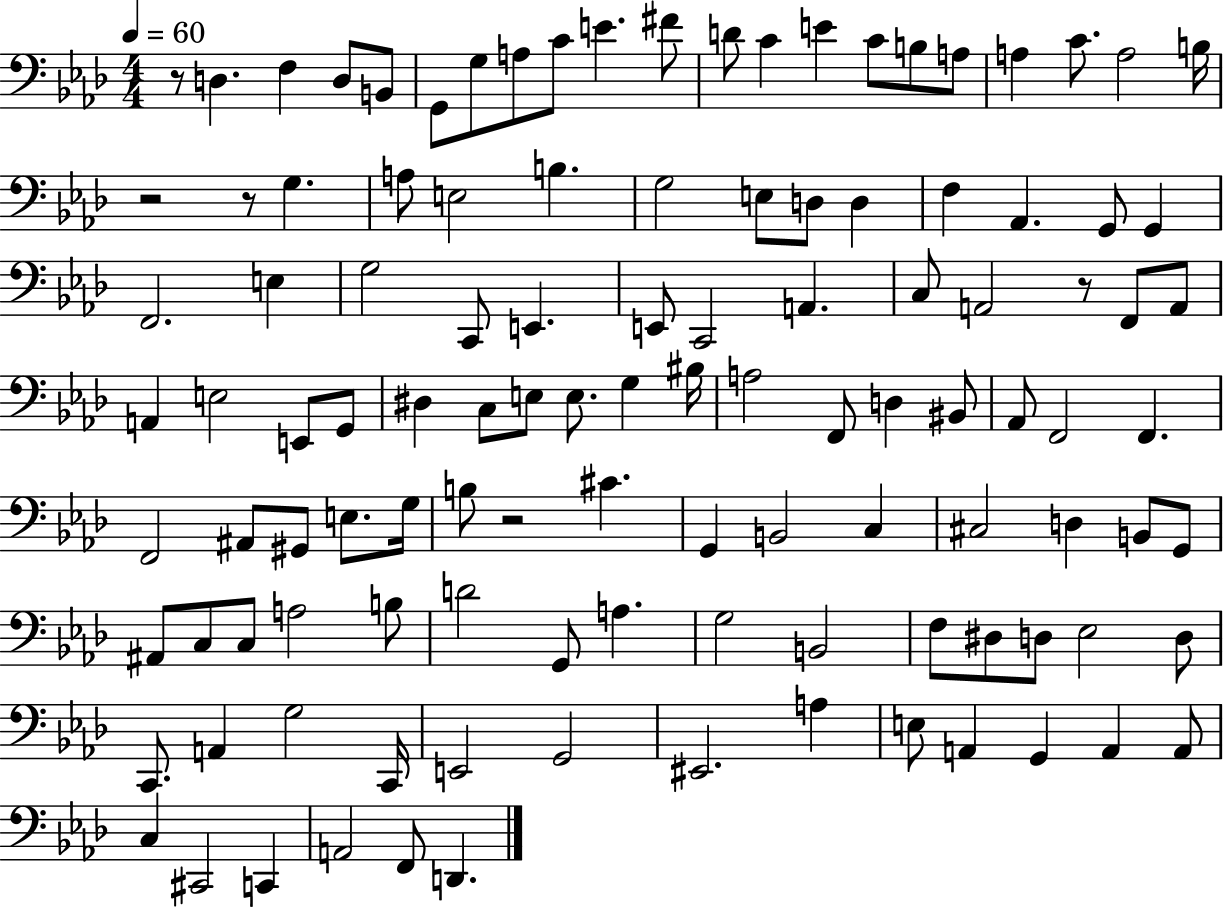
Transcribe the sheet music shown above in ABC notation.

X:1
T:
M:4/4
L:1/8
Q:1/4=60
K:Ab clef=bass
z =D,3 F,2 =D, =B,, | G,, G, =A, C =E3 ^F | =D C2 =E2 C =B, =A, | =A,2 C3/2 =A,4 =B,/2 |
z4 z G,3 | =A, =E,4 =B,3 | G,4 =E, =D, =D,2 | F,2 A,,3 G,, G,,2 |
F,,6 =E,2 | G,4 C,, =E,,3 | =E,, C,,4 =A,,3 | C, =A,,4 z F,, =A,, |
=A,,2 =E,4 =E,, G,, | ^D,2 C, =E, =E,3/2 G,2 ^B,/2 | =A,4 F,, =D,2 ^B,, | A,, F,,4 F,,3 |
F,,4 ^A,, ^G,, =E,3/2 =G,/2 | =B, z4 ^C3 | G,,2 =B,,4 C,2 | ^C,4 =D,2 =B,, G,, |
^A,, C, C, =A,4 =B, | =D4 G,, =A,3 | G,4 =B,,4 | F, ^D, =D, E,4 =D, |
C,,3/2 =A,,2 G,4 C,,/2 | =E,,4 G,,4 | ^E,,6 =A,2 | =E, =A,,2 G,,2 =A,,2 =A,, |
C,2 ^C,,4 =C,,2 | =A,,4 F,, =D,,3 |]